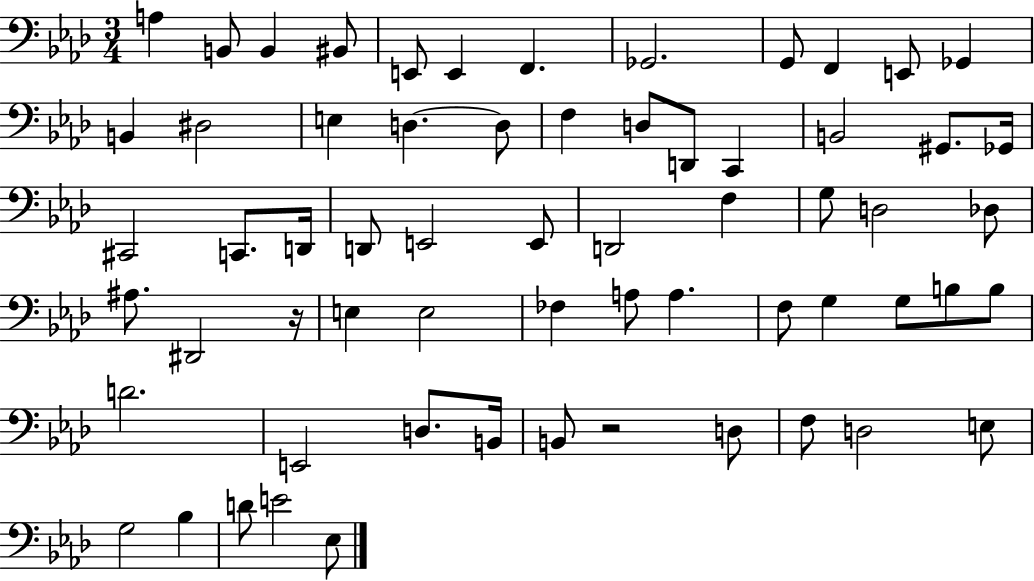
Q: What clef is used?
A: bass